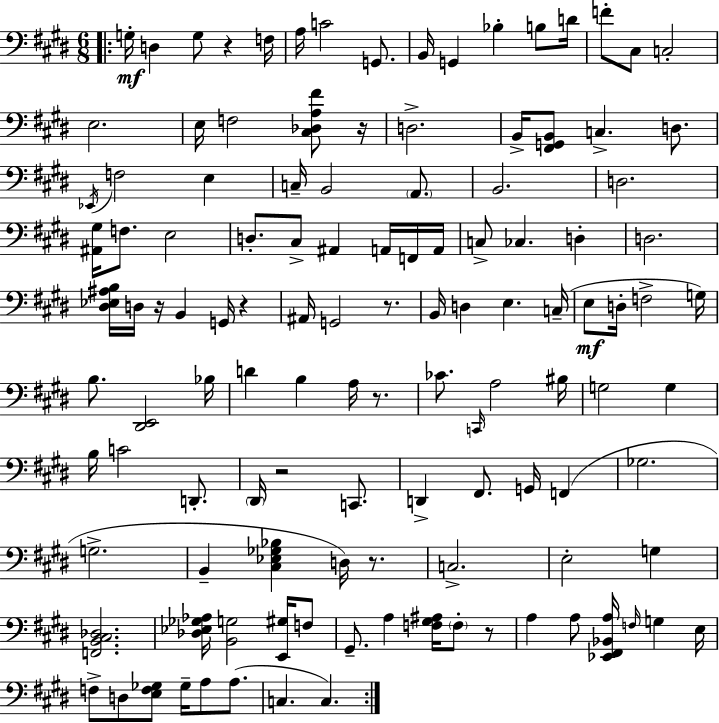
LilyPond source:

{
  \clef bass
  \numericTimeSignature
  \time 6/8
  \key e \major
  \repeat volta 2 { \bar ".|:" g16-.\mf d4 g8 r4 f16 | a16 c'2 g,8. | b,16 g,4 bes4-. b8 d'16 | f'8-. cis8 c2-. | \break e2. | e16 f2 <cis des a fis'>8 r16 | d2.-> | b,16-> <fis, g, b,>8 c4.-> d8. | \break \acciaccatura { ees,16 } f2 e4 | c16-- b,2 \parenthesize a,8. | b,2. | d2. | \break <ais, gis>16 f8. e2 | d8.-. cis8-> ais,4 a,16 f,16 a,16 | c8-> ces4. d4-. | d2. | \break <dis ees ais b>16 d16 r16 b,4 g,16 r4 | ais,16 g,2 r8. | b,16 d4 e4. c16--( | e8\mf d16-. f2-> g16) | \break b8. <dis, e,>2 bes16 | d'4 b4 a16 r8. | ces'8. \grace { c,16 } a2 bis16 | g2 g4 | \break b16 c'2 d,8.-. | \parenthesize dis,16 r2 c,8. | d,4-> fis,8. g,16 f,4( | ges2. | \break g2.-> | b,4-- <cis ees ges bes>4 d16) r8. | c2.-> | e2-. g4 | \break <f, b, cis des>2. | <des ees ges aes>16 <b, g>2 <e, gis>16 f8 | gis,8.-- a4 <f gis ais>16 \parenthesize f8-. r8 | a4 a8 <ees, fis, bes, a>16 \grace { f16 } g4 e16 | \break f8-> d8 <e f ges>8 ges16-- a8 a8.( | c4. c4.) | }
}